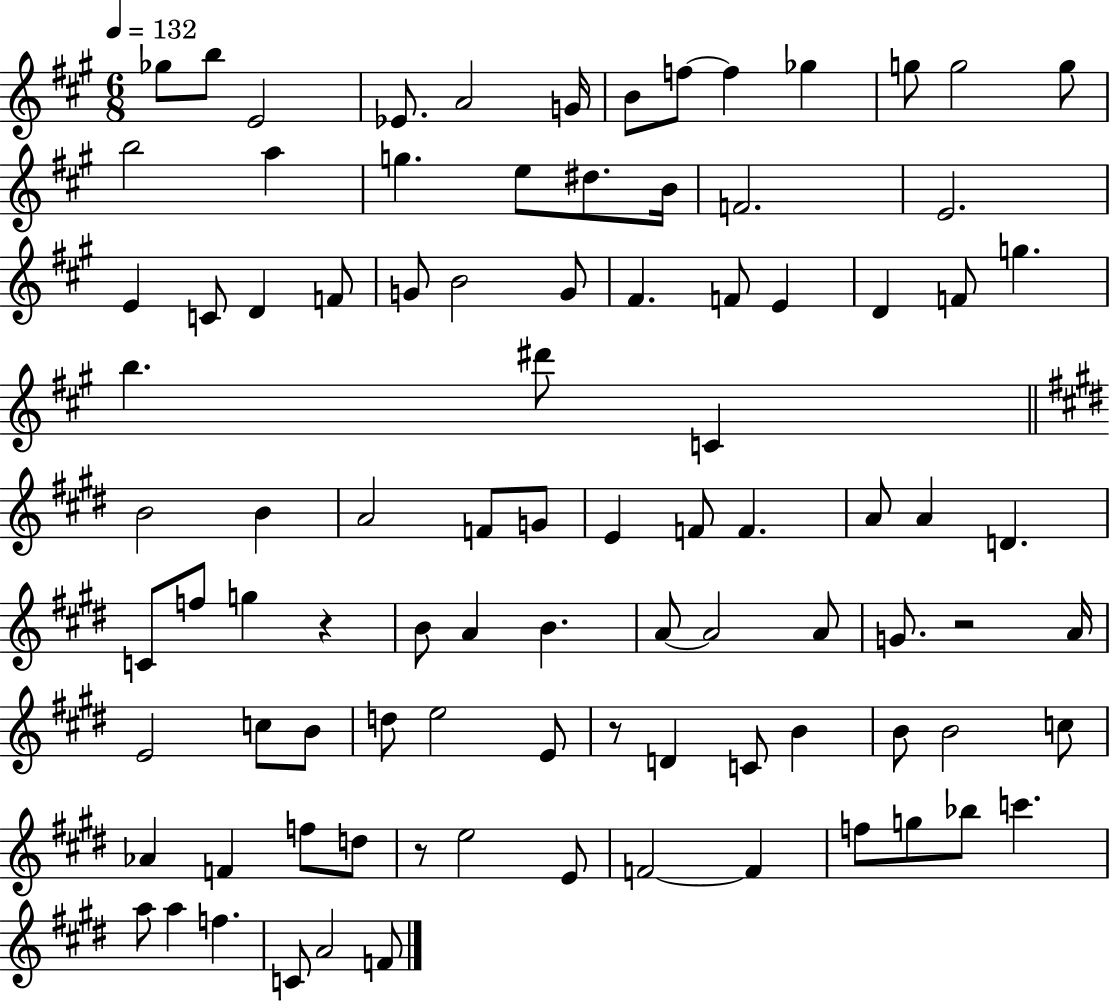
Gb5/e B5/e E4/h Eb4/e. A4/h G4/s B4/e F5/e F5/q Gb5/q G5/e G5/h G5/e B5/h A5/q G5/q. E5/e D#5/e. B4/s F4/h. E4/h. E4/q C4/e D4/q F4/e G4/e B4/h G4/e F#4/q. F4/e E4/q D4/q F4/e G5/q. B5/q. D#6/e C4/q B4/h B4/q A4/h F4/e G4/e E4/q F4/e F4/q. A4/e A4/q D4/q. C4/e F5/e G5/q R/q B4/e A4/q B4/q. A4/e A4/h A4/e G4/e. R/h A4/s E4/h C5/e B4/e D5/e E5/h E4/e R/e D4/q C4/e B4/q B4/e B4/h C5/e Ab4/q F4/q F5/e D5/e R/e E5/h E4/e F4/h F4/q F5/e G5/e Bb5/e C6/q. A5/e A5/q F5/q. C4/e A4/h F4/e